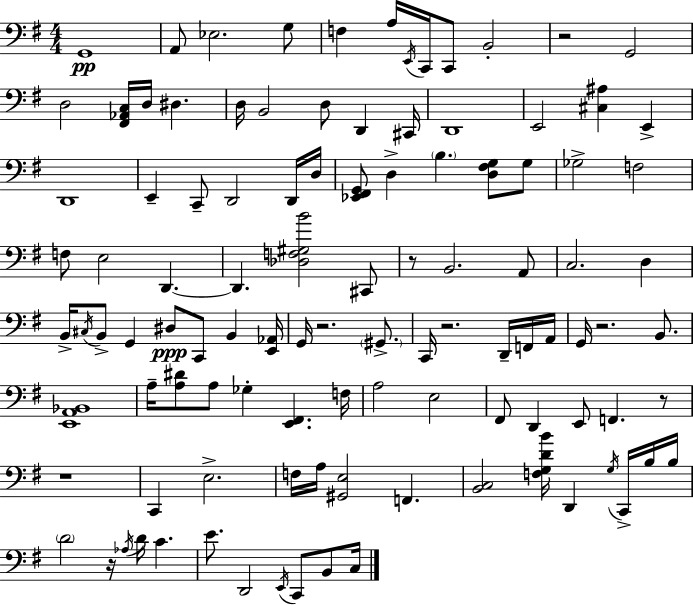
{
  \clef bass
  \numericTimeSignature
  \time 4/4
  \key g \major
  g,1\pp | a,8 ees2. g8 | f4 a16 \acciaccatura { e,16 } c,16 c,8 b,2-. | r2 g,2 | \break d2 <fis, aes, c>16 d16 dis4. | d16 b,2 d8 d,4 cis,16 | d,1 | e,2 <cis ais>4 e,4-> | \break d,1 | e,4-- c,8-- d,2 d,16 d16 | <ees, fis, g,>8 d4-> \parenthesize b4. <d fis g>8 g8 | ges2-> f2 | \break f8 e2 d,4.~ | d,4. <des f gis b'>2 cis,8 | r8 b,2. a,8 | c2. d4 | \break b,16-> \acciaccatura { cis16 } b,8-> g,4 dis8\ppp c,8 b,4 <e, aes,>16 | g,16 r2. \parenthesize gis,8.-> | c,16 r2. d,16-- f,16 a,16 | g,16 r2. b,8. | \break <e, a, bes,>1 | a16-- <a dis'>8 a8 ges4-. <e, fis,>4. f16 | a2 e2 | fis,8 d,4 e,8 f,4. r8 | \break r1 | c,4 e2.-> | f16 a16 <gis, e>2 f,4. | <b, c>2 <f g d' b'>16 d,4 \acciaccatura { g16 } c,16-> b16 b16 | \break \parenthesize d'2 r16 \acciaccatura { aes16 } d'16 c'4. | e'8. d,2 \acciaccatura { e,16 } c,8 b,8 c16 | \bar "|."
}